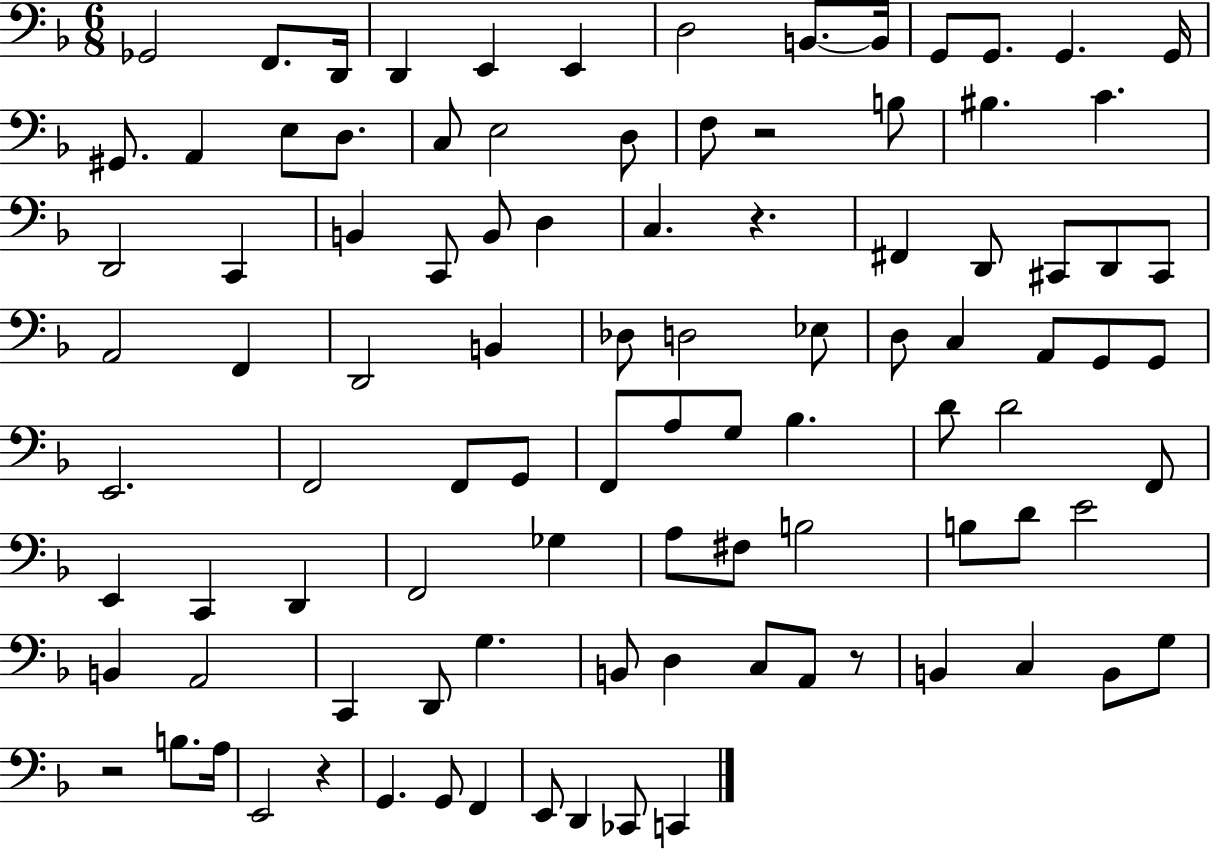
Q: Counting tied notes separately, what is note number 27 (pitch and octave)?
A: B2